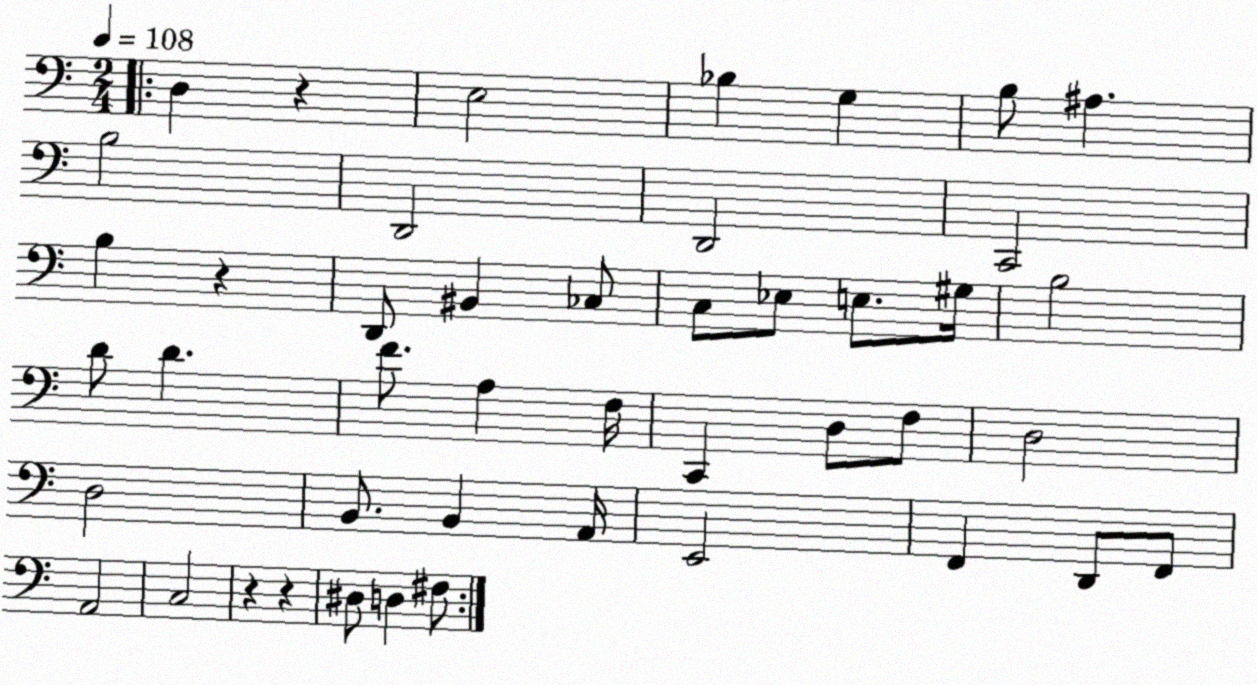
X:1
T:
M:2/4
L:1/8
Q:1/4=108
K:C clef=bass
|: D,2 z2 | E,4 | _B,2 G,2 | B, ^A,3 |
B,4 | D,,4 | D,,4 | C,,4 |
B,2 z2 | D,, ^B,,2 _C, | C, _E, =E,3/2 ^G,/2 | B,4 |
D D3 | F3/2 A,2 F,/2 | C,,2 D, F, | D,4 |
D,4 | B,,3/2 B,,2 A,,/2 | E,,4 | F,,2 D,, F,, |
A,,4 | C,4 | z2 z2 | ^D, =D,2 ^F, :|